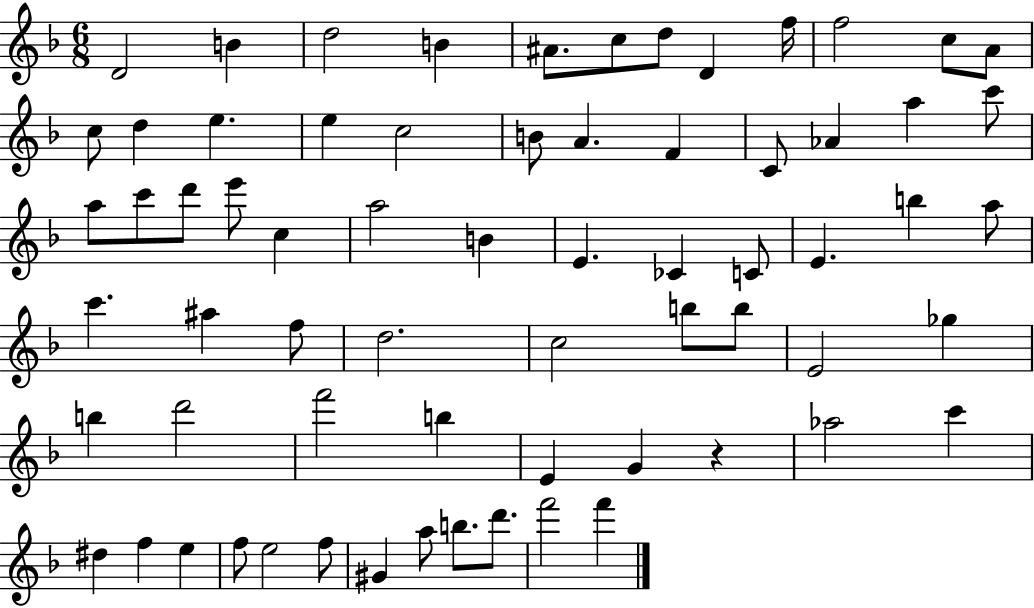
D4/h B4/q D5/h B4/q A#4/e. C5/e D5/e D4/q F5/s F5/h C5/e A4/e C5/e D5/q E5/q. E5/q C5/h B4/e A4/q. F4/q C4/e Ab4/q A5/q C6/e A5/e C6/e D6/e E6/e C5/q A5/h B4/q E4/q. Cb4/q C4/e E4/q. B5/q A5/e C6/q. A#5/q F5/e D5/h. C5/h B5/e B5/e E4/h Gb5/q B5/q D6/h F6/h B5/q E4/q G4/q R/q Ab5/h C6/q D#5/q F5/q E5/q F5/e E5/h F5/e G#4/q A5/e B5/e. D6/e. F6/h F6/q